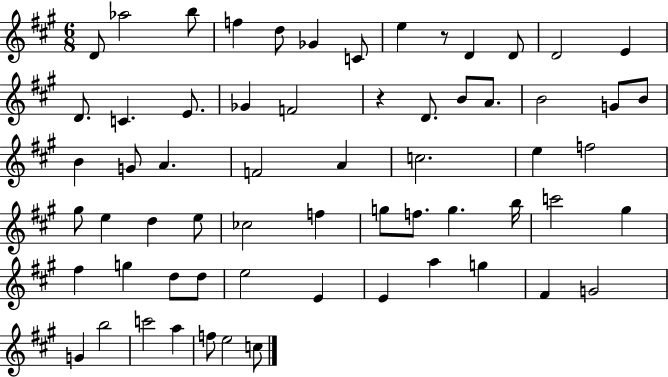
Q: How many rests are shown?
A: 2